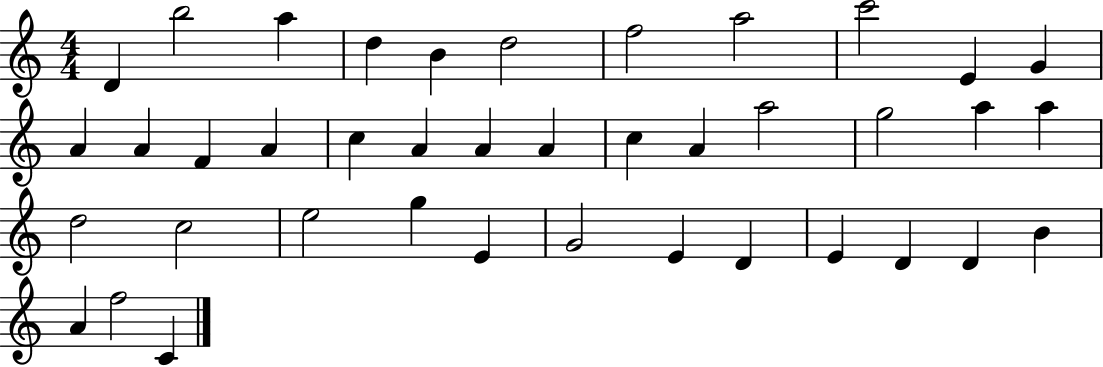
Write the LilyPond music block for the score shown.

{
  \clef treble
  \numericTimeSignature
  \time 4/4
  \key c \major
  d'4 b''2 a''4 | d''4 b'4 d''2 | f''2 a''2 | c'''2 e'4 g'4 | \break a'4 a'4 f'4 a'4 | c''4 a'4 a'4 a'4 | c''4 a'4 a''2 | g''2 a''4 a''4 | \break d''2 c''2 | e''2 g''4 e'4 | g'2 e'4 d'4 | e'4 d'4 d'4 b'4 | \break a'4 f''2 c'4 | \bar "|."
}